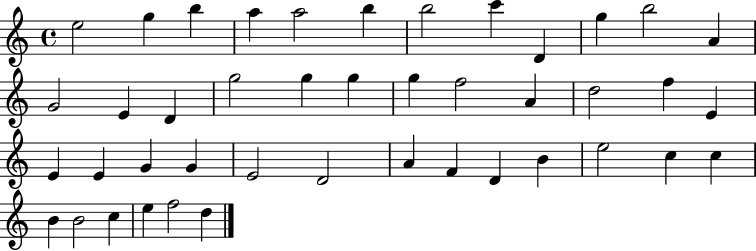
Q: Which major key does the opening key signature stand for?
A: C major